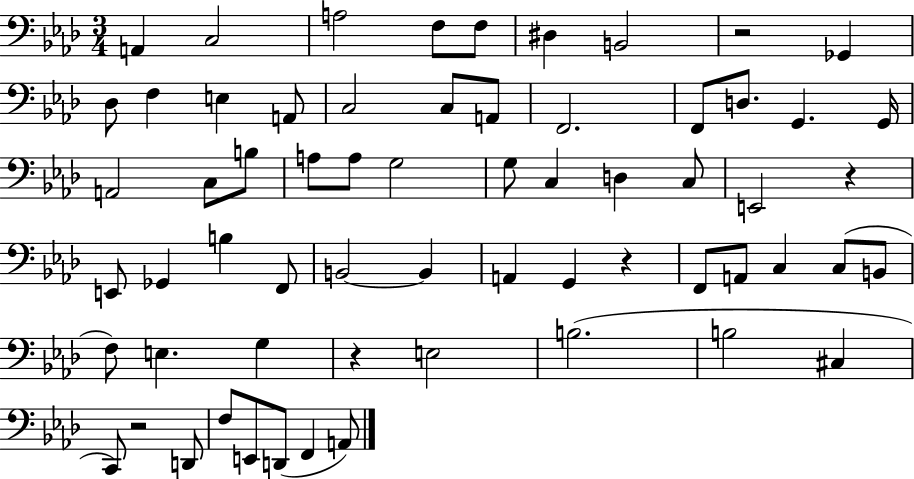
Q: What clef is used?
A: bass